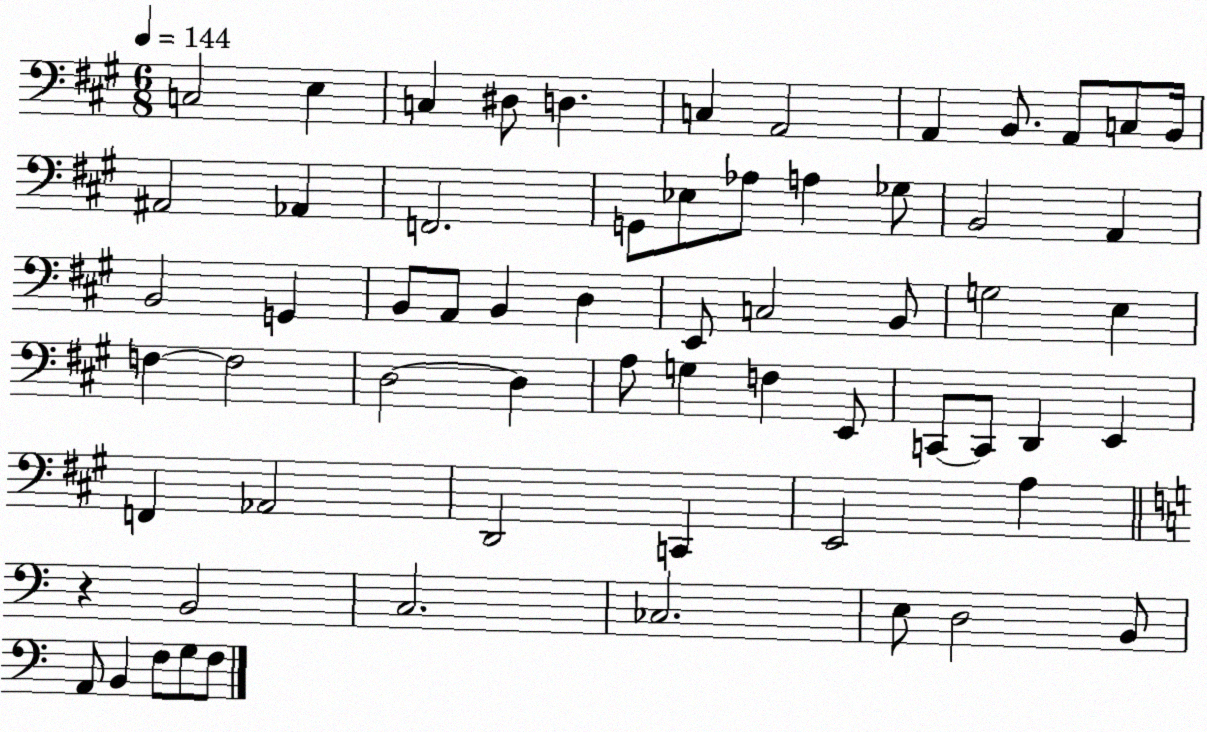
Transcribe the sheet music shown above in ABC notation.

X:1
T:
M:6/8
L:1/8
Q:1/4=144
K:A clef=bass
=C,4 E,2 | =C,2 ^D, =D,3 | =C,2 A,,4 | A,,2 B,,3/2 A,, =C, B,,/2 |
^A,,4 _A,,2 | =F,,6 | =G,, _E, _A, =A,2 _G, | B,,4 A,,2 |
B,,4 =G,,2 | B,, A,, B,,2 D,2 | E,, =C,4 B,, | =G,4 E,2 |
=F,2- =F,4 | D,4- D,2 | A, =G,2 =F,2 E,, | =C,,- =C,, D,,2 E,,2 |
=F,,2 _A,,4 | D,,4 =C,,2 | E,,4 A,2 ||
K:C clef=bass
z2 B,,4 | C,6 | _C,6 | E, D,4 B,, |
A,, B,,2 F, G, F, |]